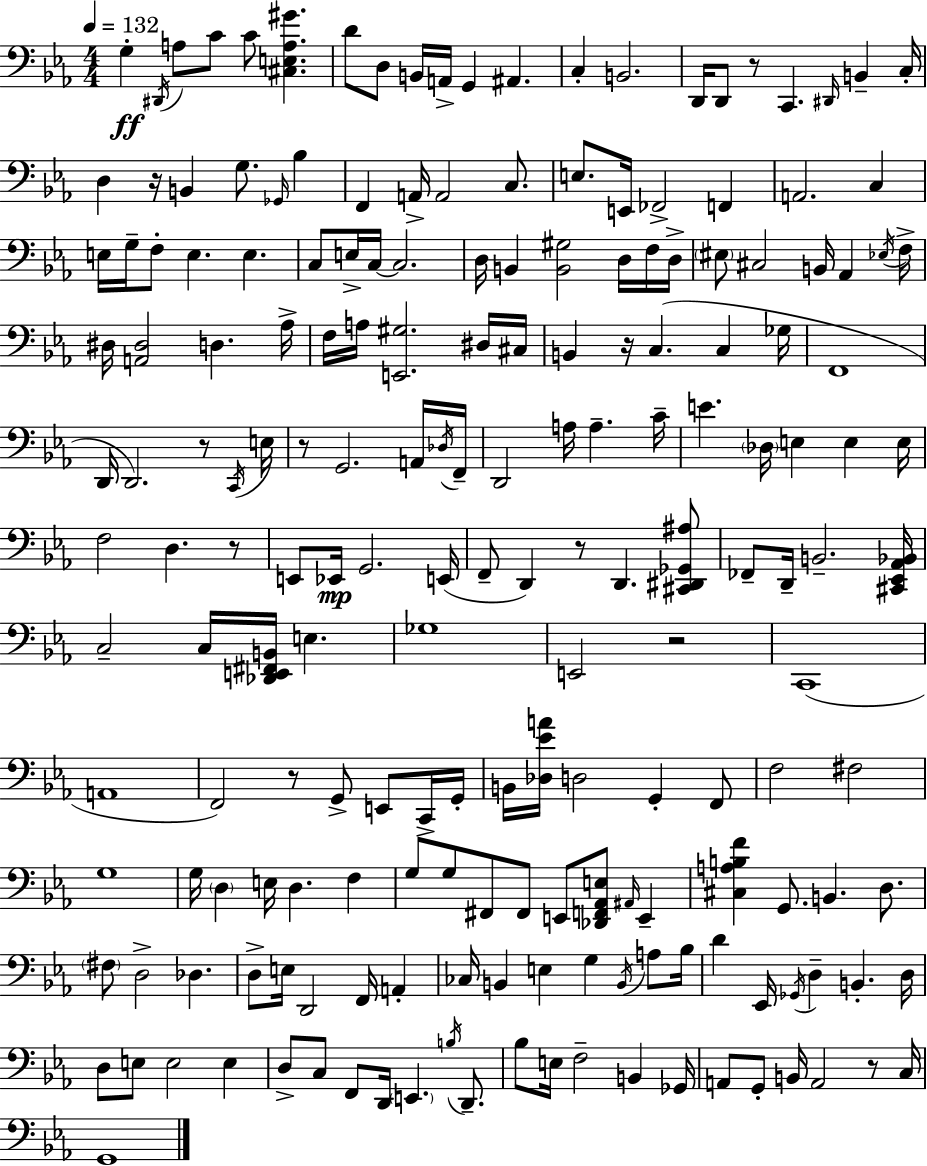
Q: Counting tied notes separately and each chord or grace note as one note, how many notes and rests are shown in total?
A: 192